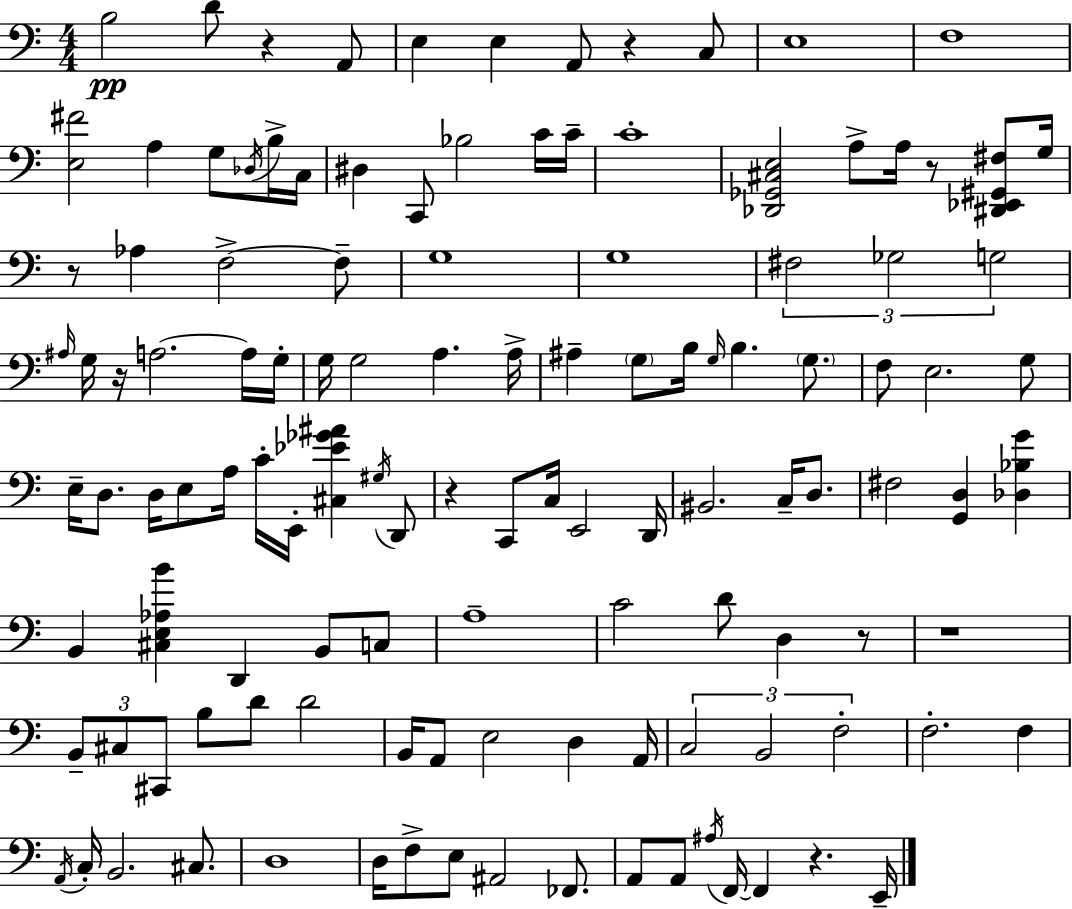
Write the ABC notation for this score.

X:1
T:
M:4/4
L:1/8
K:C clef=bass
!pp!B,4 D z2 A,, | E,2 E,2 A,, z2 C, | E,8 | F,8 |
[E,^F]4 A,2 G, {/_D,/2} !accent!B,/2 C,/2 | ^D,2 C,, _B,4 C/2 !tenuto!C/2 | .C8 | [_D,,_G,,^C,E,]4 !accent!A, A,/2 z [^D,,_E,,^G,,^F,] =G,/2 |
z _A,2 !accent!F,4- !tenuto!F, | G,8 | G,8 | (3^F,4 _G,4 =G,4 |
{^A,/2} G,/2 z/2 =A,6- =A,/2 .G,/2 | G,/2 G,4 A,3 !accent!A,/2 | !tenuto!^A,2 G, B,/2 {G,/2} B,3 G,3/2 | F, E,6 G, |
!tenuto!E,/2 D,3/2 D,/2 E, A,/2 .C/2 .E,,/2 [^C,_E_G^A]2 {/^G,/2} D,, | z2 C,, C,/2 E,,4 D,,/2 | ^B,,6 !tenuto!C,/2 D,3/2 | ^F,4 [G,,D,]2 [_D,_B,G]2 |
B,,2 [^C,E,_A,B]2 D,,2 B,, =C, | !tenuto!A,8 | C4 D D,2 z | z8 |
(3!tenuto!B,, ^C, ^C,, B, D D4 | B,,/2 A,, E,4 D,2 A,,/2 | (3C,4 B,,4 .F,4 | .F,6 F,2 |
{/A,,/2} .C,/2 B,,6 ^C,3/2 | D,8 | D,/2 !accent!F, E, ^A,,4 _F,,3/2 | A,, A,, {/^A,/2} F,,/2- F,,2 z3 !tenuto!E,,/2 |]